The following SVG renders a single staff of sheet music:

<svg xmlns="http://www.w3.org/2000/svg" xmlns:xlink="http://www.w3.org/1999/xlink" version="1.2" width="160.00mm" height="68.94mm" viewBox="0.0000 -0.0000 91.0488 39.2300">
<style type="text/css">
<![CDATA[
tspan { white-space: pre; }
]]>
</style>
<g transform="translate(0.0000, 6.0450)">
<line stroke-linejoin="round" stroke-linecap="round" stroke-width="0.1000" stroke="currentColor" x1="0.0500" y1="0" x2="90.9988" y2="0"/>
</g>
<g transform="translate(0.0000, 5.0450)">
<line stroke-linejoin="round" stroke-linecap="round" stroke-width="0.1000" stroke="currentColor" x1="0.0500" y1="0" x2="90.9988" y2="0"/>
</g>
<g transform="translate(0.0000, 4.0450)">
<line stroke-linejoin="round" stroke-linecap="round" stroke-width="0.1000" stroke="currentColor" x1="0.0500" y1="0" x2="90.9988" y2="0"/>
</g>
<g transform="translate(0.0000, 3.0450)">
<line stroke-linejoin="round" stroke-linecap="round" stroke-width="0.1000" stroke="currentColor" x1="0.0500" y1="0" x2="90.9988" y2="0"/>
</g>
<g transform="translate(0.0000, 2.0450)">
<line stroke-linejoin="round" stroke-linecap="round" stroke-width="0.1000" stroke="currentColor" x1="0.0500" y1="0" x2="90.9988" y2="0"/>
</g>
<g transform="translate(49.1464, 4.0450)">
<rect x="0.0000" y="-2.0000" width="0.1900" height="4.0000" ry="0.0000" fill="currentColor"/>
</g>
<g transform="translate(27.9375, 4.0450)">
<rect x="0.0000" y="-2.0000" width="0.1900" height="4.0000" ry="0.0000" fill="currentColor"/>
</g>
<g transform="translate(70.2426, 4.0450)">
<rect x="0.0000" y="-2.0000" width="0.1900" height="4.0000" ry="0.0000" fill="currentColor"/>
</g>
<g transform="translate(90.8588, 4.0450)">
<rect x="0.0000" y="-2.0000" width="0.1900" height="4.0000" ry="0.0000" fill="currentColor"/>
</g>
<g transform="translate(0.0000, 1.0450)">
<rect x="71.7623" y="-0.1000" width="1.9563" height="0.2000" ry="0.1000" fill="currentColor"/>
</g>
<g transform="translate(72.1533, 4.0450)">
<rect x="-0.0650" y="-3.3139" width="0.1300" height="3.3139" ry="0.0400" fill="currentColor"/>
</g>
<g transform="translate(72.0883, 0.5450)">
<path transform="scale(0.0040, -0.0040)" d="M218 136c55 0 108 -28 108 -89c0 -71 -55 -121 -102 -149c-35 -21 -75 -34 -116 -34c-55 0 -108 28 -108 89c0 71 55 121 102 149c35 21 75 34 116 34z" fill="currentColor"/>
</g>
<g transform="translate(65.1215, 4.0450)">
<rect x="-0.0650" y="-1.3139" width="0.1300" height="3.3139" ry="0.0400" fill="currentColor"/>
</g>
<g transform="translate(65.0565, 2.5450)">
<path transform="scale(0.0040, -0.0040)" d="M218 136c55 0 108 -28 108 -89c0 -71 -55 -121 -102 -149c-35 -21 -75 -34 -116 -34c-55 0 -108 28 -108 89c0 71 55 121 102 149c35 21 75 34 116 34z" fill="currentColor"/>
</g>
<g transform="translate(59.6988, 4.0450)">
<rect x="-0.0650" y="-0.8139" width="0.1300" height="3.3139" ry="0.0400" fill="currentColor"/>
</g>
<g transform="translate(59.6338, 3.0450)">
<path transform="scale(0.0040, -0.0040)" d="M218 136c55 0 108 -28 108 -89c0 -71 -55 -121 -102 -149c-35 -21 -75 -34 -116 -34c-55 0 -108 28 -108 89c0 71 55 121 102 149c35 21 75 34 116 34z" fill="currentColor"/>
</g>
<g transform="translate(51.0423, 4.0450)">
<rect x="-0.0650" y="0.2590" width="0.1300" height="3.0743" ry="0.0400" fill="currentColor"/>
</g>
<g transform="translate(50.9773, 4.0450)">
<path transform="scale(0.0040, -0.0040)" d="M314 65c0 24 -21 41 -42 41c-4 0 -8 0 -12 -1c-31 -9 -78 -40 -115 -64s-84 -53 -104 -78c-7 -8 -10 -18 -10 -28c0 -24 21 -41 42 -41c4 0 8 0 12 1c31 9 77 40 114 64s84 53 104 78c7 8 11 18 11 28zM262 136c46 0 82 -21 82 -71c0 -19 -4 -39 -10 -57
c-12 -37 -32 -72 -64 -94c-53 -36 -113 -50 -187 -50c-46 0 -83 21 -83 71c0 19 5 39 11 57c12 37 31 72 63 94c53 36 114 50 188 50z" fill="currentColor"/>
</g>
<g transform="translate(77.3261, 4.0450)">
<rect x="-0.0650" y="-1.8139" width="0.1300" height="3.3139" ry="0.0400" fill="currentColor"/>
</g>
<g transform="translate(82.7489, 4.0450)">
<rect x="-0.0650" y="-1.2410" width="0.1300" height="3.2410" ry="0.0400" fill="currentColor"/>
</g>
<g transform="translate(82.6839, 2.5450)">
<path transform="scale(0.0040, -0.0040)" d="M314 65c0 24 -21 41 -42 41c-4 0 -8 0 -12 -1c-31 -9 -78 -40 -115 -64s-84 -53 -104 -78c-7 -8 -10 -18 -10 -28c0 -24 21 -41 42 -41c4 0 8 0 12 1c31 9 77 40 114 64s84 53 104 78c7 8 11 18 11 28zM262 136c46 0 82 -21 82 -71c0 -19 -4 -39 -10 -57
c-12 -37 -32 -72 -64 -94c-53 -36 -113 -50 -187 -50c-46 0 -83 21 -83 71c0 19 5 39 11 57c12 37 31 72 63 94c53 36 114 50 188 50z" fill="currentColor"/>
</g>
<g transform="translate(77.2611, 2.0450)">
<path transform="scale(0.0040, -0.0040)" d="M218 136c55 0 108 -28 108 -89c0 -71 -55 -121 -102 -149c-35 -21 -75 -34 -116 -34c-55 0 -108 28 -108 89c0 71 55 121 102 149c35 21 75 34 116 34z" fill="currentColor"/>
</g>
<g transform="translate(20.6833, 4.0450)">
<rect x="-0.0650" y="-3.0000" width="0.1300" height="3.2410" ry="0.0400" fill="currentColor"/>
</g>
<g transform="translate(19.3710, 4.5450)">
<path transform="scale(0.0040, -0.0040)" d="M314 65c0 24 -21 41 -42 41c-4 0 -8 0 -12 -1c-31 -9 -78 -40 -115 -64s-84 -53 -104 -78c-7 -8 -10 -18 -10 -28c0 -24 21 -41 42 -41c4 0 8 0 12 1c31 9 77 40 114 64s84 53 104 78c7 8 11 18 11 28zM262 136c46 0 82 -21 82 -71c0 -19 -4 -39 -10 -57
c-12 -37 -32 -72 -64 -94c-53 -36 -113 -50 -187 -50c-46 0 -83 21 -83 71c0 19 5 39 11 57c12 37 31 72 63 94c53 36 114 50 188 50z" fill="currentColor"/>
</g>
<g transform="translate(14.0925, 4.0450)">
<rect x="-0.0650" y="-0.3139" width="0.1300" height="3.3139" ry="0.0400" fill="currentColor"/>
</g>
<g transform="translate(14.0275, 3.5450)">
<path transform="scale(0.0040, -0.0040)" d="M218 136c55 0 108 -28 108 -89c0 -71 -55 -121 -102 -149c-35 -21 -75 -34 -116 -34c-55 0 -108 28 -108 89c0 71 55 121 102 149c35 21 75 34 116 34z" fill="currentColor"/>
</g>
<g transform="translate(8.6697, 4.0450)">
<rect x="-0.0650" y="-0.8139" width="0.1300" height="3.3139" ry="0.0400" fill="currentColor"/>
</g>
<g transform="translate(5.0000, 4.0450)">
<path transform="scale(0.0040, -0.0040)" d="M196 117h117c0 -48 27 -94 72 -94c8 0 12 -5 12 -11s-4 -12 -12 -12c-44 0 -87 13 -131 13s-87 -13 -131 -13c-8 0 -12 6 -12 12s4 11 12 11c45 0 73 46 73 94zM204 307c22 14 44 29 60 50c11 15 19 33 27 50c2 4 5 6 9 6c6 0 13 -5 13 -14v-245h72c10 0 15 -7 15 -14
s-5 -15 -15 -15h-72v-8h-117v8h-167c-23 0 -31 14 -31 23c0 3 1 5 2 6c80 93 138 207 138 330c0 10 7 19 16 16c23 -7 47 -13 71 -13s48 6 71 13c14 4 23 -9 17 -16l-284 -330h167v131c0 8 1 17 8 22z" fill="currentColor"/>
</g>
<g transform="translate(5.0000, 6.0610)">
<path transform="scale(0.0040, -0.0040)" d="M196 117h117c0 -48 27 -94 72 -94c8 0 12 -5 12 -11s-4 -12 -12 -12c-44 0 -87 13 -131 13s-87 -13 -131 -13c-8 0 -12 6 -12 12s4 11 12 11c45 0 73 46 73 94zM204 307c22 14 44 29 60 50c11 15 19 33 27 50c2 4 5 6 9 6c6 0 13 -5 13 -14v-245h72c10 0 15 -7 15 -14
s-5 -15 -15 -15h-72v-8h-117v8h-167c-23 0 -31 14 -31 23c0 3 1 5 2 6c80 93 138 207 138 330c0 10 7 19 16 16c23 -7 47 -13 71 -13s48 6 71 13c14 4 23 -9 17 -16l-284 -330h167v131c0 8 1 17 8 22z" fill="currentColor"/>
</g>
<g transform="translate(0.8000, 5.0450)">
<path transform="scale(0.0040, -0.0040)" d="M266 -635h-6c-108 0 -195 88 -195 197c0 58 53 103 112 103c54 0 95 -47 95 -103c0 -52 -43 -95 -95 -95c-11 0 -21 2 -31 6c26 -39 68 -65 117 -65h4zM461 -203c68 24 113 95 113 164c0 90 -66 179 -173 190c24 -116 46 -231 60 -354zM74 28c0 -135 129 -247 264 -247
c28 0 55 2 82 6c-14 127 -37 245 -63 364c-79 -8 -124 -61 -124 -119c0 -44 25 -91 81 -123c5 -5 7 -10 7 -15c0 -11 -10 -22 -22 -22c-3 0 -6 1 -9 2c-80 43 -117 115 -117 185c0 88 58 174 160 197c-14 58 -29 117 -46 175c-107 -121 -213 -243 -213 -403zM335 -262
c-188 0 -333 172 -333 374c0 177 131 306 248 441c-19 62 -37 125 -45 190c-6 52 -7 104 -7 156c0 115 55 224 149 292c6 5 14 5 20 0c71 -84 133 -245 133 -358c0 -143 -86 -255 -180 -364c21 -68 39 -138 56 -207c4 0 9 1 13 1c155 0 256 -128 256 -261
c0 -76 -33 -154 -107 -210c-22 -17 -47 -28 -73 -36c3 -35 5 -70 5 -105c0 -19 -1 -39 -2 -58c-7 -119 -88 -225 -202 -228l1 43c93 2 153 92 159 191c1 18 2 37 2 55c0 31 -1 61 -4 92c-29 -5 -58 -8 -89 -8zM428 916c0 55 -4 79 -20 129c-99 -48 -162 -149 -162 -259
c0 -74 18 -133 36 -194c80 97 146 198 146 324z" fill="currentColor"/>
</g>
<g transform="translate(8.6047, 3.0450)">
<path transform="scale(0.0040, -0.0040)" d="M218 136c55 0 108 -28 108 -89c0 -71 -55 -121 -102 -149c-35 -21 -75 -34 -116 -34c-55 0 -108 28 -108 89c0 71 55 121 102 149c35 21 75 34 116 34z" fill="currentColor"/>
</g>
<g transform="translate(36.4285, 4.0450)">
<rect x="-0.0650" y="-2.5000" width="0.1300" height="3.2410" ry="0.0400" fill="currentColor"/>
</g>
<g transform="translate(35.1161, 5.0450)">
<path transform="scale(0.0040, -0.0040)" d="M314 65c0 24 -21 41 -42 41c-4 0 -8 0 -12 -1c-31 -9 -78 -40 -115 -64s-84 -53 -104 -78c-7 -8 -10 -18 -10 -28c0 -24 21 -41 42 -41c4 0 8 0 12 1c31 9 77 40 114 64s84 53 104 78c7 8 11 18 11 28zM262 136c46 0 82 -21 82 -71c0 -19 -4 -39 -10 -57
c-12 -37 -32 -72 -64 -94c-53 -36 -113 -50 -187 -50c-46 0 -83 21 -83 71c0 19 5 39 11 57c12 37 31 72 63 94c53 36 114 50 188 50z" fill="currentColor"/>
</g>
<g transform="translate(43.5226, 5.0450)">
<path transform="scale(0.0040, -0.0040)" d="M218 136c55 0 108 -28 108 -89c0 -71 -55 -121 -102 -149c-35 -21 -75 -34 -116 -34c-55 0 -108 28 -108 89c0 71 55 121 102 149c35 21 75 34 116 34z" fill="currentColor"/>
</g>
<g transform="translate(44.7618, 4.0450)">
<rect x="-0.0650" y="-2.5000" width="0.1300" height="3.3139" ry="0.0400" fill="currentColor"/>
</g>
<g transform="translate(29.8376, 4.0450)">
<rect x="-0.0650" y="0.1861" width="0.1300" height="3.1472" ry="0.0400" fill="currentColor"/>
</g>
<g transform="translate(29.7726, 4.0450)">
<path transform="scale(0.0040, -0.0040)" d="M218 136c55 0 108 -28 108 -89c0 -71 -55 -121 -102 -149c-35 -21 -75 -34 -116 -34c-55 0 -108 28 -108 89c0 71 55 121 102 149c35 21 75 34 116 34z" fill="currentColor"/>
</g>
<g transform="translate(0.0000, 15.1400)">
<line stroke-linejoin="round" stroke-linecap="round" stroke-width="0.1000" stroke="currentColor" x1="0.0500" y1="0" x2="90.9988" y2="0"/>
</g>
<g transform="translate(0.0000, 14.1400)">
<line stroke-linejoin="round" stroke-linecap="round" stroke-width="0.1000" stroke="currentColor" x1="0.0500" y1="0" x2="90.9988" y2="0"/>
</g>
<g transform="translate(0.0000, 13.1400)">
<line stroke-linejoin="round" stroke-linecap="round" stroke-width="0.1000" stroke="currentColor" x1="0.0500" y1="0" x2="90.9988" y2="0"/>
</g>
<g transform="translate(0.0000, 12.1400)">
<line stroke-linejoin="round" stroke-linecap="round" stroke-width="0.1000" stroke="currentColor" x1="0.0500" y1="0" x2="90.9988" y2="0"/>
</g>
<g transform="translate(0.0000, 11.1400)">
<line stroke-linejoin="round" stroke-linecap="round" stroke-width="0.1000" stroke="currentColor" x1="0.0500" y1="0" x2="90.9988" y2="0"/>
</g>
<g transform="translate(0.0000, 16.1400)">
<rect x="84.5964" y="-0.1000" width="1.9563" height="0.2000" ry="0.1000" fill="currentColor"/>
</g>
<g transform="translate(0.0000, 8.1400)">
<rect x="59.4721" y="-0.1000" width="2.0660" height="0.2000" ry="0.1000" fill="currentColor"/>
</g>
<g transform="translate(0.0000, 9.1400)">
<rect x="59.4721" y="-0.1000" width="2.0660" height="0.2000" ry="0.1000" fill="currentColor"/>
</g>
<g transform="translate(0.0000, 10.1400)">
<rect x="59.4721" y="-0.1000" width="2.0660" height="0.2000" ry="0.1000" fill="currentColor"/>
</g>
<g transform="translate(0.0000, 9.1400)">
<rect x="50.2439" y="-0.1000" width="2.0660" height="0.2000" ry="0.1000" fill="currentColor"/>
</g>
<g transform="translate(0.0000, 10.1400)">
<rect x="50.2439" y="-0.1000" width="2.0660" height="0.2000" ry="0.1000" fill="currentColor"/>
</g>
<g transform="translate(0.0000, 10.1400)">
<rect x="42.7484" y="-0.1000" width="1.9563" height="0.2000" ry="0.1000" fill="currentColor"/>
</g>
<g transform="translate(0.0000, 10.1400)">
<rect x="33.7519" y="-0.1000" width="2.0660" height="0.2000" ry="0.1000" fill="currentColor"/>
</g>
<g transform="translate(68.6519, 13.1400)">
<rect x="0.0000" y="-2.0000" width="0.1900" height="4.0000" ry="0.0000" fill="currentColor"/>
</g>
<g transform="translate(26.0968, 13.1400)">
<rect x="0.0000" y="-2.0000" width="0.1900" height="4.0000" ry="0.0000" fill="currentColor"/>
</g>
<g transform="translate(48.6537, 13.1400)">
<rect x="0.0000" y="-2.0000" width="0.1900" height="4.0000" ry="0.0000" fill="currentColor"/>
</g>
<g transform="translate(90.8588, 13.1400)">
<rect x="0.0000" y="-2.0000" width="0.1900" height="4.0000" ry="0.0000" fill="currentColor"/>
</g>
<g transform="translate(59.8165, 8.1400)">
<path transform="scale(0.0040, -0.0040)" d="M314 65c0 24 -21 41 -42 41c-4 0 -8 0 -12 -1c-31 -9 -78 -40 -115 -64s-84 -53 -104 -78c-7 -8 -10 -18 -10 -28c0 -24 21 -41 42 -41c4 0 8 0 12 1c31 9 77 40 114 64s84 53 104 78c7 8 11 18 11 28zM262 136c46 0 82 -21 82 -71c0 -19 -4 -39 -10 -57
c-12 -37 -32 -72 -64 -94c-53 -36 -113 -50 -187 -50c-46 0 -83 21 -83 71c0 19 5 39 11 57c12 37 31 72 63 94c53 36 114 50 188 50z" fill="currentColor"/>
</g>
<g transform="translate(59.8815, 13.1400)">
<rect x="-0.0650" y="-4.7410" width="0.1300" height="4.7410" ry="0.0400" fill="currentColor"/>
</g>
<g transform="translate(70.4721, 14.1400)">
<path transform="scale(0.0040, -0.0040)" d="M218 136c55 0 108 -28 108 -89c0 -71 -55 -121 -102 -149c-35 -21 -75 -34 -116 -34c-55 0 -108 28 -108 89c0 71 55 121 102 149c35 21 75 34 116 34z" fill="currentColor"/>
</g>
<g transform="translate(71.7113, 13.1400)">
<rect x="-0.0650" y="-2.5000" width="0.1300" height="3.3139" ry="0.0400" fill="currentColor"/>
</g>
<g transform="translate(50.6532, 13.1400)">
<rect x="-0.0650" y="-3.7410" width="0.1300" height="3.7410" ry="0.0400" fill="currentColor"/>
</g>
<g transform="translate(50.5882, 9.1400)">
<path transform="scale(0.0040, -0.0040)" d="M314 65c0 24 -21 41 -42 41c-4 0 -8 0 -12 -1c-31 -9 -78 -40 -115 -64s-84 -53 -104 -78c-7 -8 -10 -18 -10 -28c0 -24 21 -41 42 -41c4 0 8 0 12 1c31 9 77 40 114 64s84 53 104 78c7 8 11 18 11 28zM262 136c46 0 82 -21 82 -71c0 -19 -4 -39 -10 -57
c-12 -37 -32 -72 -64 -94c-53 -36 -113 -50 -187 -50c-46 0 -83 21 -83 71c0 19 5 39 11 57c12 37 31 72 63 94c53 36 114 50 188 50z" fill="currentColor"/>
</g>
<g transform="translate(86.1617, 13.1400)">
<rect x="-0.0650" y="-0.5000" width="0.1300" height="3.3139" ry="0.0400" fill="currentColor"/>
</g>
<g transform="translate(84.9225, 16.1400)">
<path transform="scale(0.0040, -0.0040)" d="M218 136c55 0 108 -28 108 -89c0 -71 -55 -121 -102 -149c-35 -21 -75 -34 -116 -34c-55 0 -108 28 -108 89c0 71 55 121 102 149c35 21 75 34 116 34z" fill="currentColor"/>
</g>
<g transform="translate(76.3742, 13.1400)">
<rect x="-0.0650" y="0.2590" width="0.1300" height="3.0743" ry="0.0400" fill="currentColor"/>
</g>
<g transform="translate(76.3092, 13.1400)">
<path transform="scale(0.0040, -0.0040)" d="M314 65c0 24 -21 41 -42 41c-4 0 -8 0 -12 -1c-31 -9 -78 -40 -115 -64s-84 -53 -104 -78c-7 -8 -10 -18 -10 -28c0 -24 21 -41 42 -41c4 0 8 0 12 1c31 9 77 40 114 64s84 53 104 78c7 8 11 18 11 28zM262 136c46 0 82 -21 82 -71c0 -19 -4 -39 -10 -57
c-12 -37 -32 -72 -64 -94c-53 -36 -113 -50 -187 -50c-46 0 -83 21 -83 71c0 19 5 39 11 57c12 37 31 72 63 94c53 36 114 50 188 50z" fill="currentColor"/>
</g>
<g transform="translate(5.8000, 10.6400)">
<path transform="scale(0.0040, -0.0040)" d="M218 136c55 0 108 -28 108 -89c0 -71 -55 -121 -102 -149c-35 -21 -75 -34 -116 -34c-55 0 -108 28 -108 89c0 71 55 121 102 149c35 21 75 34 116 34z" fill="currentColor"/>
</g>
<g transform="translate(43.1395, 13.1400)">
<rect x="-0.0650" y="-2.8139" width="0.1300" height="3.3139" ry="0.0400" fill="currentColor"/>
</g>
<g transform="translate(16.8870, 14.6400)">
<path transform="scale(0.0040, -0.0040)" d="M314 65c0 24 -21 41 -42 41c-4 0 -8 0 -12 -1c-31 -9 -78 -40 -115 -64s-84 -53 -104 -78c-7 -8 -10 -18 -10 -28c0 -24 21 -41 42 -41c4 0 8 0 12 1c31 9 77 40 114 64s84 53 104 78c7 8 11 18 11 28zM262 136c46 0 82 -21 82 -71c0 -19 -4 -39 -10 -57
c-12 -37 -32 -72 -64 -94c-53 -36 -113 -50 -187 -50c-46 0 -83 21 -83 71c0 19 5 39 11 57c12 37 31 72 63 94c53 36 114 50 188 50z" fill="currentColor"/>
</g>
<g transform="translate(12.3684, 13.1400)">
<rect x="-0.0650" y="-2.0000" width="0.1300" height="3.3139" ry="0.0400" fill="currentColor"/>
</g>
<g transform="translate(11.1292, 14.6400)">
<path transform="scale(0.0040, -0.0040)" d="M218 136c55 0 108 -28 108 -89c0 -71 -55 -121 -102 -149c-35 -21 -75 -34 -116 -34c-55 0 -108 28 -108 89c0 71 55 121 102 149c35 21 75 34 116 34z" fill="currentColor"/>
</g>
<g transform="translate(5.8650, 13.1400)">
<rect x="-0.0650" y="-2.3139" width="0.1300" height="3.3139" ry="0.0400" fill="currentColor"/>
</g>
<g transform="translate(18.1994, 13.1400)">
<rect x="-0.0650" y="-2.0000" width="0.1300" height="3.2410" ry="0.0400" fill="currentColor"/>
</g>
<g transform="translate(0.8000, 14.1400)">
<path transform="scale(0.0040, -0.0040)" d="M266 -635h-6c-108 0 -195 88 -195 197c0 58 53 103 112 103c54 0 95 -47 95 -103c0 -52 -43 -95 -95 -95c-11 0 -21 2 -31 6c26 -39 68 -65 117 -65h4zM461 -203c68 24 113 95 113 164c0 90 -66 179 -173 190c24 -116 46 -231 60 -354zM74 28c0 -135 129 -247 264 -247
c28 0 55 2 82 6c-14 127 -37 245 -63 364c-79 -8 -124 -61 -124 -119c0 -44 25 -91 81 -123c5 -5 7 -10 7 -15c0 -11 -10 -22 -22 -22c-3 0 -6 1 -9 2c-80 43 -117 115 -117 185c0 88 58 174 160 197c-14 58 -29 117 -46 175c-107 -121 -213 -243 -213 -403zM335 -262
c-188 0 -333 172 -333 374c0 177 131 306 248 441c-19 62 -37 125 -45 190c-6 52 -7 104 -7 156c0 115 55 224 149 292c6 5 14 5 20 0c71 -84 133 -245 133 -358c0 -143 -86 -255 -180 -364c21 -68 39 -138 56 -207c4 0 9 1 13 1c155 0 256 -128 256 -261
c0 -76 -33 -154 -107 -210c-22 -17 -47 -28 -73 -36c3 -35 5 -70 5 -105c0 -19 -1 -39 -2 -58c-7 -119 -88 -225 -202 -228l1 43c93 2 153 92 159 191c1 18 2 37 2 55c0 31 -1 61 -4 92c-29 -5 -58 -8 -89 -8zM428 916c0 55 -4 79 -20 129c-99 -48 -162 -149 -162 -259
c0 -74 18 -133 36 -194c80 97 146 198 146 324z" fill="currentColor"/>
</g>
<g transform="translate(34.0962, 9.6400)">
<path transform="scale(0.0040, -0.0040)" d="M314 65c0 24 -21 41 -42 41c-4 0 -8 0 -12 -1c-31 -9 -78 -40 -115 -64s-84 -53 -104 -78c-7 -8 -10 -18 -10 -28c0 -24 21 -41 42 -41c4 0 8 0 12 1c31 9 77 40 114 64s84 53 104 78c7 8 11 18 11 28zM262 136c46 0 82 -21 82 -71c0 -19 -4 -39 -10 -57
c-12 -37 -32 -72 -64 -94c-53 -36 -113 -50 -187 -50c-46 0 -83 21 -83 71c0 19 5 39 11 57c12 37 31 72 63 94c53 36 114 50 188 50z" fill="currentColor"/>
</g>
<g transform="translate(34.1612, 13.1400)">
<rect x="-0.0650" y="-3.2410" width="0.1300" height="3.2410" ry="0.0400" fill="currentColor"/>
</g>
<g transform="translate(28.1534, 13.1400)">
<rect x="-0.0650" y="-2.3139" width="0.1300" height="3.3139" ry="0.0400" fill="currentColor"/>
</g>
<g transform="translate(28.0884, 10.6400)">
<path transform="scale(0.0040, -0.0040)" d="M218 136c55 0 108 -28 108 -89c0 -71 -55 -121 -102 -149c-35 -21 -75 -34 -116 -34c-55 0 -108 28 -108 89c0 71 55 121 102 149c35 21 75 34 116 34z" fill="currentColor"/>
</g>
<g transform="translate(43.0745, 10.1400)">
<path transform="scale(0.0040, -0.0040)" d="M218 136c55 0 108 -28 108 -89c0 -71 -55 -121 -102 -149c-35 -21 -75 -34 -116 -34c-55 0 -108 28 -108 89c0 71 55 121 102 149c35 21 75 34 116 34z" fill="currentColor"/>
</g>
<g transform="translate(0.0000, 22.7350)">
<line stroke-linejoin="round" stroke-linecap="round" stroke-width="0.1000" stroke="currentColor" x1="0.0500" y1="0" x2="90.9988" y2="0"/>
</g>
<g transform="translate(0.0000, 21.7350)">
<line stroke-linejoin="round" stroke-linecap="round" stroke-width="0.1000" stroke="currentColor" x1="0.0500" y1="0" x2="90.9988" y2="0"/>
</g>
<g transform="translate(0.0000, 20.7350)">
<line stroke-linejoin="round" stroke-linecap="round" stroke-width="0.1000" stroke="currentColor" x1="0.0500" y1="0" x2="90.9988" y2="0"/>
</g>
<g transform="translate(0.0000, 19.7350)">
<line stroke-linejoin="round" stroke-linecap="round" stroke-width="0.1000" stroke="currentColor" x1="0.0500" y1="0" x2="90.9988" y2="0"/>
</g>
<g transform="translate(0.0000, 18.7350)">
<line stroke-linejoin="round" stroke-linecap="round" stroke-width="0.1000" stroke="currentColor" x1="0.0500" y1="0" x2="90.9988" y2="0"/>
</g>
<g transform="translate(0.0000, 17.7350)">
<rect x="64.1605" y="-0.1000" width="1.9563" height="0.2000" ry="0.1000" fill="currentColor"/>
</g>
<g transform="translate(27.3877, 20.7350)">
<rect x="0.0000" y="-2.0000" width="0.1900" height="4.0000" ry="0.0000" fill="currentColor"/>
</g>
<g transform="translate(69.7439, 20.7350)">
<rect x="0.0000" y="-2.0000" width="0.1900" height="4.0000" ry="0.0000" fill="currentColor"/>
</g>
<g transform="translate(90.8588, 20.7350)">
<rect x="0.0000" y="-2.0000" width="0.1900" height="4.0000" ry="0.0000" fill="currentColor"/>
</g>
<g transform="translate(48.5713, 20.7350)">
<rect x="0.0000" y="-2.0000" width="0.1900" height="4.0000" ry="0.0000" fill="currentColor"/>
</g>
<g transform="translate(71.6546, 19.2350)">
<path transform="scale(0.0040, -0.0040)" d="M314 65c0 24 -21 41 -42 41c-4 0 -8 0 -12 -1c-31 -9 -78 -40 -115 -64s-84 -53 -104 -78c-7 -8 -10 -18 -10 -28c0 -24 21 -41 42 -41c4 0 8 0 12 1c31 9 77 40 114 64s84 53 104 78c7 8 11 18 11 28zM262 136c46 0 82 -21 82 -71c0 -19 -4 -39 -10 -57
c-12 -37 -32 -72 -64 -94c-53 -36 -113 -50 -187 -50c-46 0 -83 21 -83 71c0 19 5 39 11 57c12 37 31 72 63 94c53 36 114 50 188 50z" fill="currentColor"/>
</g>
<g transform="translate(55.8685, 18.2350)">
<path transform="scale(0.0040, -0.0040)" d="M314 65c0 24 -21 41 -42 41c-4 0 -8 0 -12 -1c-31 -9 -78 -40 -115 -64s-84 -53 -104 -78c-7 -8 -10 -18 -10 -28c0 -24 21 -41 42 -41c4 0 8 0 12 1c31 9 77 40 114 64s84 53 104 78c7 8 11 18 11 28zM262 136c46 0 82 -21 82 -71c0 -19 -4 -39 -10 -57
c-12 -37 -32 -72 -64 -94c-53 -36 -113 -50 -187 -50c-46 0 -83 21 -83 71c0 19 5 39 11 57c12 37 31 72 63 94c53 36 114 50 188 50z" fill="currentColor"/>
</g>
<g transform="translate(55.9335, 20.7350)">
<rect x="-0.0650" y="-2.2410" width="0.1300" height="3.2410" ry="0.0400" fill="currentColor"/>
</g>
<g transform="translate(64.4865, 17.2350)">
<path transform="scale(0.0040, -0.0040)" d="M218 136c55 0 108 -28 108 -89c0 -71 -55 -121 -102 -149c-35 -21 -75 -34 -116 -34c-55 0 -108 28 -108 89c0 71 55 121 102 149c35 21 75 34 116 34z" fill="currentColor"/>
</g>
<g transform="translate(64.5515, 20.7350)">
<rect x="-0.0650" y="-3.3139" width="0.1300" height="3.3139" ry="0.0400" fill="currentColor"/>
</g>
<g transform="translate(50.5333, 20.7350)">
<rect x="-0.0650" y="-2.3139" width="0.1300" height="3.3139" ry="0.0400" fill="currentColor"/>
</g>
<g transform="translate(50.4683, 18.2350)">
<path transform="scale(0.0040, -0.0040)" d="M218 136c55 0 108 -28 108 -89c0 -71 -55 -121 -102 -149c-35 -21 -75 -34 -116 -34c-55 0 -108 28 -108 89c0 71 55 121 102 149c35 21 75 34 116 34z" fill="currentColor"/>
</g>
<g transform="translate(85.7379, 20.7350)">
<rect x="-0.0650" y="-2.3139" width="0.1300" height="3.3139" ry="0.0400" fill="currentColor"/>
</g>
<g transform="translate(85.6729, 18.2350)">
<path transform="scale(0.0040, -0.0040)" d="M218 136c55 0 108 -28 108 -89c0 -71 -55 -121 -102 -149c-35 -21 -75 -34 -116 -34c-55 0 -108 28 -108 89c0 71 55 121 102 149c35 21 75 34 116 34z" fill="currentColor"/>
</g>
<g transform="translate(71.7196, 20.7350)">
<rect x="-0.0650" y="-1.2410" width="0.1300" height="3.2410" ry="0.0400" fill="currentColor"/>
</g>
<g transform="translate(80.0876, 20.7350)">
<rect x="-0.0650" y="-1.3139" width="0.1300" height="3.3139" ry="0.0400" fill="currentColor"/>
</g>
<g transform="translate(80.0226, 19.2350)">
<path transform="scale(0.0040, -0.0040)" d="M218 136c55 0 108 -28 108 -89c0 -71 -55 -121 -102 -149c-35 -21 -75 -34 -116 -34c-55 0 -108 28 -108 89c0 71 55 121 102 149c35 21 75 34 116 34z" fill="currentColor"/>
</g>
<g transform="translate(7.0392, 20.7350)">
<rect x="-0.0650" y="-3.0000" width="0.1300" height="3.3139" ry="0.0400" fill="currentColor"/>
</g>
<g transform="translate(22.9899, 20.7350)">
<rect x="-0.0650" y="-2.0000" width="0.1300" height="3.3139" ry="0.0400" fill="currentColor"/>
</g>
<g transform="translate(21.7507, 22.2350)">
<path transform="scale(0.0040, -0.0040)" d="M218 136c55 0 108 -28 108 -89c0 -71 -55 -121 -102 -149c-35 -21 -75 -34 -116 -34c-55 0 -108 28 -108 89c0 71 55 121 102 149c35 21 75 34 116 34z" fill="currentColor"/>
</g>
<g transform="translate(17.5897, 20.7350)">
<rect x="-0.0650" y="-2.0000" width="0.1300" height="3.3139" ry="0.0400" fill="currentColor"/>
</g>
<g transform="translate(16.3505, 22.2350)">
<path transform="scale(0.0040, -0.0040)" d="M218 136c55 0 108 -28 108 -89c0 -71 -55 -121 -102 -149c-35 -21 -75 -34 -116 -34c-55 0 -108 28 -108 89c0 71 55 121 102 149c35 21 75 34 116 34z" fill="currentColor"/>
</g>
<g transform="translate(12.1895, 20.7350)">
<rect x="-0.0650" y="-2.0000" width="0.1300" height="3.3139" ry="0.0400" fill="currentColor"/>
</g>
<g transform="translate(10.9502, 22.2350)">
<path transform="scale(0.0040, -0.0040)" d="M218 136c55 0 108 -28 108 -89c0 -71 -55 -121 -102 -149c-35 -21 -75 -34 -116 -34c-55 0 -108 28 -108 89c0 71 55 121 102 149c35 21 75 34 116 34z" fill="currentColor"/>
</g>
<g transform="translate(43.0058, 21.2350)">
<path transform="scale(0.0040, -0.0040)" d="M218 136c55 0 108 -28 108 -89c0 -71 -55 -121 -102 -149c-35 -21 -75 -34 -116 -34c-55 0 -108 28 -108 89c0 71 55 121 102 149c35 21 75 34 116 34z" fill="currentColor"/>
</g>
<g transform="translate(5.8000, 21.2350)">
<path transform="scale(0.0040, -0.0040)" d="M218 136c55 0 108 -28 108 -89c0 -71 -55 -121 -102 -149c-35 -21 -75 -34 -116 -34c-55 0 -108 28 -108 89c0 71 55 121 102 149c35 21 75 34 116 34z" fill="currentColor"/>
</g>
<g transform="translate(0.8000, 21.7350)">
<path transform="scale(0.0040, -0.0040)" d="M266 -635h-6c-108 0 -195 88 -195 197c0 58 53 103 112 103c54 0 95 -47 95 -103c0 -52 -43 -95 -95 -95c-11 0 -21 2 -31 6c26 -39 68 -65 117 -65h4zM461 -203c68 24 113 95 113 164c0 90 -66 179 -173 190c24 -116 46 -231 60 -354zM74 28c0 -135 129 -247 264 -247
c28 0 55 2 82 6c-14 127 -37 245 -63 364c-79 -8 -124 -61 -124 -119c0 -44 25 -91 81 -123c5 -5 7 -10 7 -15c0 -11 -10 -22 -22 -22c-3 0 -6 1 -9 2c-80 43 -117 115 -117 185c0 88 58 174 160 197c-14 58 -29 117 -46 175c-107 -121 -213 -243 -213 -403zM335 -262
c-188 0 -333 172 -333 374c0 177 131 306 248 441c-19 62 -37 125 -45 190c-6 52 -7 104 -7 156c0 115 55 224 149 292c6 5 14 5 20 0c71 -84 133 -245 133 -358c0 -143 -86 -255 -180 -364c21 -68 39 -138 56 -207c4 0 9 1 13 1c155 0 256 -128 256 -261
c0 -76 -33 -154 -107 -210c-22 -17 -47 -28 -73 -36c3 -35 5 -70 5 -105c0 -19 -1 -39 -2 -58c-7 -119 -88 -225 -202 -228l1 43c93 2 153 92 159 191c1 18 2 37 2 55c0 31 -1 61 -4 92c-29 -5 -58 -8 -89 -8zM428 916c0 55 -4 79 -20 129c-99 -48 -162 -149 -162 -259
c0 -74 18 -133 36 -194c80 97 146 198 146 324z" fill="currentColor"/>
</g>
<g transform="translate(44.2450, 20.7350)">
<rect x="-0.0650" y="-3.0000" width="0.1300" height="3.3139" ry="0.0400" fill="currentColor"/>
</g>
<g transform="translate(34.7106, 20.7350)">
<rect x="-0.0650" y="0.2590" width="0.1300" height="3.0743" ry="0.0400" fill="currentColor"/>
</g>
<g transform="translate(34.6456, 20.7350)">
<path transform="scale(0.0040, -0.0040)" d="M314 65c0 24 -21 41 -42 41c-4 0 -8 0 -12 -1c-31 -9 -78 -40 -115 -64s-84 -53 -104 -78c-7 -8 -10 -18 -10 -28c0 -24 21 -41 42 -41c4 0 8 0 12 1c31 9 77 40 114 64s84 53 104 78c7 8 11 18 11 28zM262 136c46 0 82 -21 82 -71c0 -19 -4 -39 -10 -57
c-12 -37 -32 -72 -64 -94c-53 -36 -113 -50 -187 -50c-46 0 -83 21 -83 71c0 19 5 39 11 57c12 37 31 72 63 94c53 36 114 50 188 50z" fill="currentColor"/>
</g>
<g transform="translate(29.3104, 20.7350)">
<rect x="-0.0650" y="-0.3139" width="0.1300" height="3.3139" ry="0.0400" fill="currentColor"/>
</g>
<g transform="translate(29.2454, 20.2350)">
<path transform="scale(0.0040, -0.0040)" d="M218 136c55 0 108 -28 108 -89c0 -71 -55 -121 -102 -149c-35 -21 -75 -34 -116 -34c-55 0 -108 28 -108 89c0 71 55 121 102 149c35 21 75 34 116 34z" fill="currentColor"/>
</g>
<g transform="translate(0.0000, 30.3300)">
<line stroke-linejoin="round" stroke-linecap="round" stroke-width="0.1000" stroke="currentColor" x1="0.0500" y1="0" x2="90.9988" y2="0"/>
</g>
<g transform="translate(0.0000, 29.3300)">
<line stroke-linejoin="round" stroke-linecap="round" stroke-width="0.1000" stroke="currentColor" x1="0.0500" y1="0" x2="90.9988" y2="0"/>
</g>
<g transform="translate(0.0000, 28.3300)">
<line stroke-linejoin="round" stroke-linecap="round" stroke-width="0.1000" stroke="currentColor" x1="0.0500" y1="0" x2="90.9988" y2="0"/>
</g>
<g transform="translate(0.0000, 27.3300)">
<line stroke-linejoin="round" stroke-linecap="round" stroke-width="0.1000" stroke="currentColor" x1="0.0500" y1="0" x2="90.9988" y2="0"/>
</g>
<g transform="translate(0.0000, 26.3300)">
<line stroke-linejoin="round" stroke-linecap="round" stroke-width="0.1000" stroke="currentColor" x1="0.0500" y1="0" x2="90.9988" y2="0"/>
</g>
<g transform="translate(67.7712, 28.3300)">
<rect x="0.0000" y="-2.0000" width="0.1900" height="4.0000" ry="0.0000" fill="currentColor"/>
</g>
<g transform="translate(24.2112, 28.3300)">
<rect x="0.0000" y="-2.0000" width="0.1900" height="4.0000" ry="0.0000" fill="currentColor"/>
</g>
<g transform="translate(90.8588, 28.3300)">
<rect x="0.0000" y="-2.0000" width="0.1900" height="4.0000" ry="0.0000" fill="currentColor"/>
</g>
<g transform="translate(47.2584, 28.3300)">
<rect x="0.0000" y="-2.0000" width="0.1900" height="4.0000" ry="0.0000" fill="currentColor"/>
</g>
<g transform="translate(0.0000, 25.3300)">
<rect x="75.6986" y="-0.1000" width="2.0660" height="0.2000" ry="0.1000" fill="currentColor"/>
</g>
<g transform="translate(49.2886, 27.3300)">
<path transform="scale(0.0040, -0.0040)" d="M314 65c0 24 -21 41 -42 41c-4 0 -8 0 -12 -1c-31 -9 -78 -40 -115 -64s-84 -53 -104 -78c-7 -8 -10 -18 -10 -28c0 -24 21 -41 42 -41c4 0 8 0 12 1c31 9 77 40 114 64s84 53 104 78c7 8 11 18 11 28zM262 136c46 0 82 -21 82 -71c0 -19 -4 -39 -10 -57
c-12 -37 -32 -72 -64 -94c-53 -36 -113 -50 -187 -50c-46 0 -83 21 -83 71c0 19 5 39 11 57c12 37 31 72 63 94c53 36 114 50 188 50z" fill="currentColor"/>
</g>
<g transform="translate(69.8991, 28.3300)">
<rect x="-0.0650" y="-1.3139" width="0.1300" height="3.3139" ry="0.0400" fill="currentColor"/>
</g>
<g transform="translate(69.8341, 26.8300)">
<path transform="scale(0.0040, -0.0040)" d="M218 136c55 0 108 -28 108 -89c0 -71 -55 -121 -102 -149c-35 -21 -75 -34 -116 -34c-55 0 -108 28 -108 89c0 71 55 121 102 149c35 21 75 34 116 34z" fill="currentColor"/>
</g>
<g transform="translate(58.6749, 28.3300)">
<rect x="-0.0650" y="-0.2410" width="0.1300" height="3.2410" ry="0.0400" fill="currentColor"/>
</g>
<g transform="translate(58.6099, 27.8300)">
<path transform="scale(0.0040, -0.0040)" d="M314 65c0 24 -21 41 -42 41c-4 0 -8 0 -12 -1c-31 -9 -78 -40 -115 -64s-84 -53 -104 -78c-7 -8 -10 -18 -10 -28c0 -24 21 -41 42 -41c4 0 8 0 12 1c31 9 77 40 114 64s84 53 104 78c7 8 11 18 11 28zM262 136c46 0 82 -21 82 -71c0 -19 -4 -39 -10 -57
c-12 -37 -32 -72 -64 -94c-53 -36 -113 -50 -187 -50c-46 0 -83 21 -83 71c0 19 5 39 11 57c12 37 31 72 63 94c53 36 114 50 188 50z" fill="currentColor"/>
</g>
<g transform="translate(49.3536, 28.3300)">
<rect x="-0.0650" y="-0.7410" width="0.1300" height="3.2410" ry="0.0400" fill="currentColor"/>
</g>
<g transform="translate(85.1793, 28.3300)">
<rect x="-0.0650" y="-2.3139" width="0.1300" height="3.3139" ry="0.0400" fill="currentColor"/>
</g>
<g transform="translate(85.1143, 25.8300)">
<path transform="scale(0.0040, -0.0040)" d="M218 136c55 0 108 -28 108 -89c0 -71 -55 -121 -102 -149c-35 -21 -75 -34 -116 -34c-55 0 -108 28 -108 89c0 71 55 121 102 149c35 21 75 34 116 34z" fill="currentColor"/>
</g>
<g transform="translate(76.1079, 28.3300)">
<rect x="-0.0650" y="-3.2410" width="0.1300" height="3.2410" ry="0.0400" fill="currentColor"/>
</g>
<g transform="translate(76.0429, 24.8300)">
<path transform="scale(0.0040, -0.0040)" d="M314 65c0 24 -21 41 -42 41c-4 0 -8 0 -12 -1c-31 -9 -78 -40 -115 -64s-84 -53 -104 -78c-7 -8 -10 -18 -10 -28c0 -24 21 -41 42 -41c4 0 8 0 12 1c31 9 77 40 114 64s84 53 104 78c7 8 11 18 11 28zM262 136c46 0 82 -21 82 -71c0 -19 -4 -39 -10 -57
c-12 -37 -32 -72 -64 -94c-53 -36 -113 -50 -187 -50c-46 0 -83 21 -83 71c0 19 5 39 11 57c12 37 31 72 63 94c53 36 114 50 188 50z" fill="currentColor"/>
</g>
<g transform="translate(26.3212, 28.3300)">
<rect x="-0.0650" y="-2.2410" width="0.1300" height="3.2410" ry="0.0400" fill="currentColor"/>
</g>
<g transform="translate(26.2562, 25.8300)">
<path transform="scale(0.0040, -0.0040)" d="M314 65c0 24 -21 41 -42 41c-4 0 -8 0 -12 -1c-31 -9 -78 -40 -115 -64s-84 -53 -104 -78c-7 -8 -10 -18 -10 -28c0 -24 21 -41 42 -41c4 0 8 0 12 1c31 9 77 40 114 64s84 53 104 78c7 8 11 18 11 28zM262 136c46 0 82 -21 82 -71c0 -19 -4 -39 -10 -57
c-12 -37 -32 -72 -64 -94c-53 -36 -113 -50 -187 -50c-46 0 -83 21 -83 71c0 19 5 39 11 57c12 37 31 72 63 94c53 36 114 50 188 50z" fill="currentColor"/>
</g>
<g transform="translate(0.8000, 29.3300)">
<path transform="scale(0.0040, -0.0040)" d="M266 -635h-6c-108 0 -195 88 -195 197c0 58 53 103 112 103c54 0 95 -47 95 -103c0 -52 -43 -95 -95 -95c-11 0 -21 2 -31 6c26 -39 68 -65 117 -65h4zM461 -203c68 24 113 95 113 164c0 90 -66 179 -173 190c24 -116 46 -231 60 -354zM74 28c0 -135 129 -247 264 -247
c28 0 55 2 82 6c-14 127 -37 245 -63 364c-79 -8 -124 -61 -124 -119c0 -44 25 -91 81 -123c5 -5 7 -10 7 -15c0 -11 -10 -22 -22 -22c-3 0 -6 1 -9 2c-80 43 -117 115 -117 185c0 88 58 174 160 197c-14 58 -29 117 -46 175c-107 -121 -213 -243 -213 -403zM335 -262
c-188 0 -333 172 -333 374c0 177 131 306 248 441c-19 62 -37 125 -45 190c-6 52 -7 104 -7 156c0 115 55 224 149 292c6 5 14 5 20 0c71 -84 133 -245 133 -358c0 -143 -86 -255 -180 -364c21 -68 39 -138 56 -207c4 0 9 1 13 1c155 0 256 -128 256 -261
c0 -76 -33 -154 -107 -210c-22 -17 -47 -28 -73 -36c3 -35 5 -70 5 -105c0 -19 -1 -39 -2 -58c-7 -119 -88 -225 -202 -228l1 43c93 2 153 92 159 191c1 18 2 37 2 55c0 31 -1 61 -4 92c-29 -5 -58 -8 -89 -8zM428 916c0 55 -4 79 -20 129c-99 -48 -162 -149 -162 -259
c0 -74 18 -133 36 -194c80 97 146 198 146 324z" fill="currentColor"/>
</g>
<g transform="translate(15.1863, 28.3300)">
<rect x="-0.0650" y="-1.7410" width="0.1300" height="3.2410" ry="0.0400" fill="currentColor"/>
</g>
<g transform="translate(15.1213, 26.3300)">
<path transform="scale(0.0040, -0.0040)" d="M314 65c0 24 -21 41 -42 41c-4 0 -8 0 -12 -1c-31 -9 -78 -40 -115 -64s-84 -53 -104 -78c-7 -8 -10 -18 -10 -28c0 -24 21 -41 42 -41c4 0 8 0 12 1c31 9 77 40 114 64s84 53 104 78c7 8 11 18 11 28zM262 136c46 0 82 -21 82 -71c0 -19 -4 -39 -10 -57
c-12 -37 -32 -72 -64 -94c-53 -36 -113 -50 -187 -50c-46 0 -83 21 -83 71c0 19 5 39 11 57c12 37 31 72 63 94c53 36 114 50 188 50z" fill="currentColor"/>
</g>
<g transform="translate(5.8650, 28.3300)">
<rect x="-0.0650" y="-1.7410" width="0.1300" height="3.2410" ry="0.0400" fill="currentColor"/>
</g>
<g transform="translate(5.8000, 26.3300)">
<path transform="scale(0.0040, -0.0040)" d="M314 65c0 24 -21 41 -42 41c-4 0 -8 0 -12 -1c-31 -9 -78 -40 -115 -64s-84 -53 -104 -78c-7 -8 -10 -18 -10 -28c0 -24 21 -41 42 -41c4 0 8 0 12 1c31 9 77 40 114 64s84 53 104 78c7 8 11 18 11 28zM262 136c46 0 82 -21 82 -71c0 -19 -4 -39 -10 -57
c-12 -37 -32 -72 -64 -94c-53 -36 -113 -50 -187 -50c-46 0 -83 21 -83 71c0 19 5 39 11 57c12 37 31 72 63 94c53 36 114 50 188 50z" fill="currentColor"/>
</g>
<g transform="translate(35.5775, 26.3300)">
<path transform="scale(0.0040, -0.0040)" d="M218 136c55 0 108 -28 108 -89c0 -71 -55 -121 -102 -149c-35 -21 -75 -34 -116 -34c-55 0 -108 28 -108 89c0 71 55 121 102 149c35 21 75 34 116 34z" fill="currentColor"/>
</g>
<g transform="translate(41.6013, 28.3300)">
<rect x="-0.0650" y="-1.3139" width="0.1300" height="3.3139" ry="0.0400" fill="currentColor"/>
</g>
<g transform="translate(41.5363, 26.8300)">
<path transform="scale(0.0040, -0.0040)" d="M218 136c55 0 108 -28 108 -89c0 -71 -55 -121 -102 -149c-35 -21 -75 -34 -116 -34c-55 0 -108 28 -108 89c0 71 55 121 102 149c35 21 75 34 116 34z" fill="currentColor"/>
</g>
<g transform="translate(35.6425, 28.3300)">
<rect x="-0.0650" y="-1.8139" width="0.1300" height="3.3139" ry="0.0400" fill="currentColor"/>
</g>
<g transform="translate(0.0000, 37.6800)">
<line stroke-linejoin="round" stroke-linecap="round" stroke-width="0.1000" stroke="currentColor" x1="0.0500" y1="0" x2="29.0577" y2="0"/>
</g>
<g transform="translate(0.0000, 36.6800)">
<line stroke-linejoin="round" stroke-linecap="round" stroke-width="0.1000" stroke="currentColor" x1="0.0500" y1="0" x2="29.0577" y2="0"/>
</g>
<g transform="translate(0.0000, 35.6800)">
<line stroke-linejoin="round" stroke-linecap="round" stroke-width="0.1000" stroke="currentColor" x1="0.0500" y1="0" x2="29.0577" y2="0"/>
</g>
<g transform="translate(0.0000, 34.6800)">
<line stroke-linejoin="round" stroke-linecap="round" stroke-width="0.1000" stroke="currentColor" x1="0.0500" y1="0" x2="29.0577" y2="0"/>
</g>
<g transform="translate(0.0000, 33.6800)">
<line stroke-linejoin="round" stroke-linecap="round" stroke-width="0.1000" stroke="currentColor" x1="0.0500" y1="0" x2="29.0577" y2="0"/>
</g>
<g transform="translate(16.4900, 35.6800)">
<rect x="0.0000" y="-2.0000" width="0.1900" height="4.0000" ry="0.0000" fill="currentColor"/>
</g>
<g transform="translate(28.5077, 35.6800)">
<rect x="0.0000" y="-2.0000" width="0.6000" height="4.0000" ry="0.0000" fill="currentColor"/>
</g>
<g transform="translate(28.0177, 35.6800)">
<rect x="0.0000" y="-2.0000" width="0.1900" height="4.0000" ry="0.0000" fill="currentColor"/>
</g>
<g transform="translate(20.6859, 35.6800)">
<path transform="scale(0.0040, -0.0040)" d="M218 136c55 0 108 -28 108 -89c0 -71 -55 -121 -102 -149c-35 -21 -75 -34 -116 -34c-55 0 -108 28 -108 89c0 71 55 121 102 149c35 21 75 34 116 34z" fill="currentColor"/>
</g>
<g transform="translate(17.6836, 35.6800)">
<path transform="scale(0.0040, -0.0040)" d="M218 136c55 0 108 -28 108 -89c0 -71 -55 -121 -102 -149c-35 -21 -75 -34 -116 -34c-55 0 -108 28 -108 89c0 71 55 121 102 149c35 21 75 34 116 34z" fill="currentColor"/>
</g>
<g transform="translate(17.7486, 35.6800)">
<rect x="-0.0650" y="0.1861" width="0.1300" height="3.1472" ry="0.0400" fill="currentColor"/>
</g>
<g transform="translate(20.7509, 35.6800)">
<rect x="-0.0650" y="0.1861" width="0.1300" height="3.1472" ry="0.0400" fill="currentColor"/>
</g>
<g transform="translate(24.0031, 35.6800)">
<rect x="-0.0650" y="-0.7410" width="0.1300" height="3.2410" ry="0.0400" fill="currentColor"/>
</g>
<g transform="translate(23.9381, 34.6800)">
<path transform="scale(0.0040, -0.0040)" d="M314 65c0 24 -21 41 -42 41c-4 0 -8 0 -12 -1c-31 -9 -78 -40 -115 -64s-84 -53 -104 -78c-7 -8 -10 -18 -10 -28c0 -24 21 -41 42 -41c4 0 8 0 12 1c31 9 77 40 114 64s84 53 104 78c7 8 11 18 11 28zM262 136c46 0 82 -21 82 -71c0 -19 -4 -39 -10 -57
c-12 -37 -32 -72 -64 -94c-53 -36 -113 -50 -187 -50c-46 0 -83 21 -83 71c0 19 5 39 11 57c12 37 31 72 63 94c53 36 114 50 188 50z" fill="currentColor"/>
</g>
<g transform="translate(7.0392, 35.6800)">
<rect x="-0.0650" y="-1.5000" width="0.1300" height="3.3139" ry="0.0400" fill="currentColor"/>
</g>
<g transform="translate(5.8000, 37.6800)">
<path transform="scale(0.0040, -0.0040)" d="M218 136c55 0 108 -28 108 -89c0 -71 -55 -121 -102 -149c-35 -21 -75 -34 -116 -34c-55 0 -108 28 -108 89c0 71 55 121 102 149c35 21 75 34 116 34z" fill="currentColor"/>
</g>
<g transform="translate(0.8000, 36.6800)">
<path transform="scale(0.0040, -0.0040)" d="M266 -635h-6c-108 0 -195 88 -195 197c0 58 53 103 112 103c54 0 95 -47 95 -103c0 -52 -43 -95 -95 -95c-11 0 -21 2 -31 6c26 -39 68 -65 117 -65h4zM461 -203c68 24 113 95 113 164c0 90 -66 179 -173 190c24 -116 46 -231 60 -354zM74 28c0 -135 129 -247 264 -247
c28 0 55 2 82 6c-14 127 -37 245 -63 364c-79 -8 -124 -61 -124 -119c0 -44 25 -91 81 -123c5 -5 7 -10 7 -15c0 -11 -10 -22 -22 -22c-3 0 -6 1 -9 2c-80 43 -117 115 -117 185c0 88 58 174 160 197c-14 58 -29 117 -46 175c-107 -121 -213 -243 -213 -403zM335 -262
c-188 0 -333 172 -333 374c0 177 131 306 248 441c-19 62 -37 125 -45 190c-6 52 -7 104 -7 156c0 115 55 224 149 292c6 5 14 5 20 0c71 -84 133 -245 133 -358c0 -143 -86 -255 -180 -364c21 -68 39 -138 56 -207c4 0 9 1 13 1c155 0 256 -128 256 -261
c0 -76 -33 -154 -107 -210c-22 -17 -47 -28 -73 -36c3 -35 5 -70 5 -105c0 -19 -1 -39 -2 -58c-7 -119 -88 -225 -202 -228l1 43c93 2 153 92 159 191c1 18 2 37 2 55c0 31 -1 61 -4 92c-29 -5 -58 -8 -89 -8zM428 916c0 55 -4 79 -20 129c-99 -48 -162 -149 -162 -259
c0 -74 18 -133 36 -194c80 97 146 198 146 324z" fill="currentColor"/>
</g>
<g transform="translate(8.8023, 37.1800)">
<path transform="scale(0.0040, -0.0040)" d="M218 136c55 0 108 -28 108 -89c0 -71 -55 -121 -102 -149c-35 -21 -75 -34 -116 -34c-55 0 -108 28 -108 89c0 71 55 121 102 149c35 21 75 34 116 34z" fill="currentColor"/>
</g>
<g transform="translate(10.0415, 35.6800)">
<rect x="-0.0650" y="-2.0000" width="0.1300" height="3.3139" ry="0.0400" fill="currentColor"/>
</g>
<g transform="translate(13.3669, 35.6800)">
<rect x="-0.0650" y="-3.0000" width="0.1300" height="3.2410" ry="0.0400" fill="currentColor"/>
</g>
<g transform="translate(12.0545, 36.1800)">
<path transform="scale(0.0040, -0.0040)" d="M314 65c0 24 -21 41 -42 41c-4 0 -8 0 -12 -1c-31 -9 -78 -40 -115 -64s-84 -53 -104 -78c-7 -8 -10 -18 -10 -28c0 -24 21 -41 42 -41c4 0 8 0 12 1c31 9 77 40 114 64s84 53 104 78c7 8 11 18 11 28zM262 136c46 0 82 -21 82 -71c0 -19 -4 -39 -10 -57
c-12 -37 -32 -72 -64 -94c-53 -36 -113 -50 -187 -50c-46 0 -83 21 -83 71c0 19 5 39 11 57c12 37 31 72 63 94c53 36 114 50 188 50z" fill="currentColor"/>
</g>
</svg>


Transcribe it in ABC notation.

X:1
T:
M:4/4
L:1/8
K:C
d2 c2 A4 | B2 G4 G2 | B4 d2 e2 | b2 f2 e4 |
g2 F2 F4 | g2 b4 a2 | c'4 e'4 | G2 B4 C2 |
A2 F2 F2 F2 | c2 B4 A2 | g2 g4 b2 | e4 e2 g2 |
f4 f4 | g4 f2 e2 | d4 c4 | e2 b4 g2 |
E2 F2 A4 | B2 B2 d4 |]